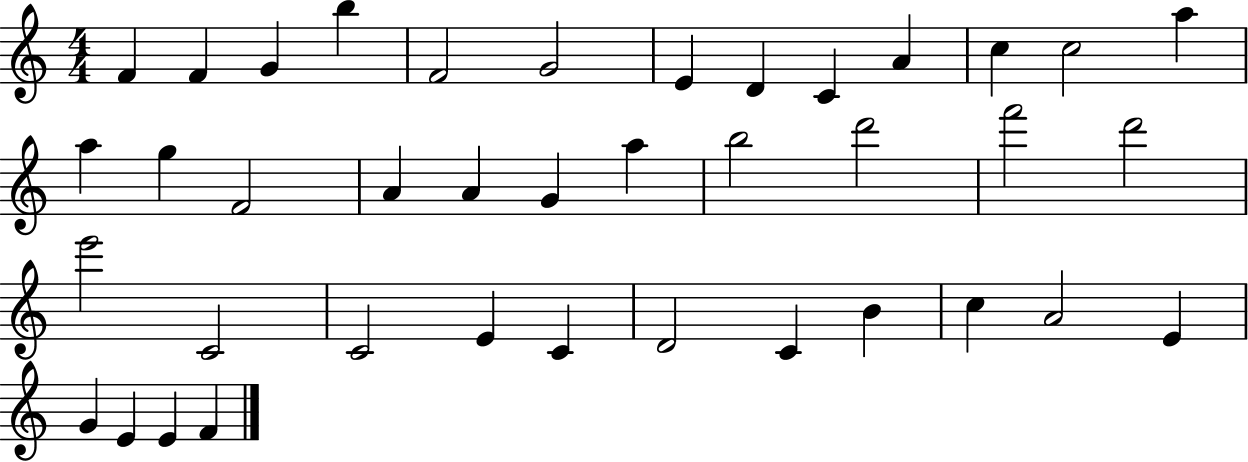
X:1
T:
M:4/4
L:1/8
K:C
F2 F2 G2 b2 | F4 G4 | E2 D2 C2 A2 | c2 c4 a2 |
a2 g2 F4 | A2 A2 G2 a2 | b4 d'4 | f'4 d'4 |
e'4 C4 | C4 E2 C2 | D4 C2 B2 | c2 A4 E2 |
G2 E2 E2 F2 |]